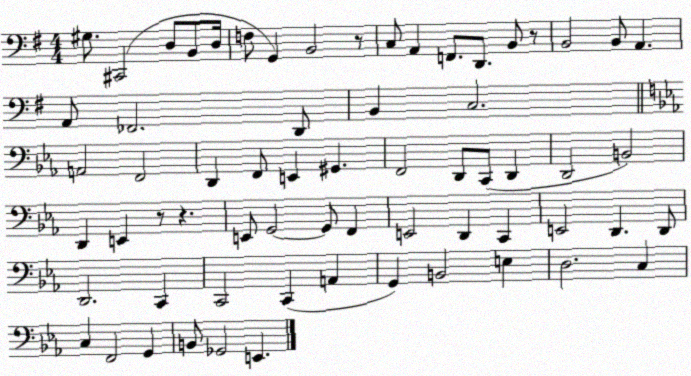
X:1
T:
M:4/4
L:1/8
K:G clef=bass
^G,3/2 (^C,,4 D, B,, D,/2 | =F, G,,2) B,,4 z | C, A,,2 =F,,3/2 D,,3/2 B,, z | B,,4 B,, A,,3 |
A,, _F,,6 D,, | B,,2 C,6 ||
K:Eb clef=bass
=A,,4 F,,4 | D,,2 F,, =E,,2 ^G,,3 | F,,4 D,, (C,, D,,2 | D,,4 =B,,4) |
D,,2 =E,,2 z z3 | =E,, G,,4- G,, F,,2 | =E,,4 D,,2 C,,2 | =E,,4 D,,3 D,, |
D,,6 C,,2 | C,,4 (C,,2 =A,,2 | G,,2) =B,,4 =E,2 | D,6 C,2 |
C,2 F,,4 G,,2 | =B,, _G,,4 =E,,3 |]